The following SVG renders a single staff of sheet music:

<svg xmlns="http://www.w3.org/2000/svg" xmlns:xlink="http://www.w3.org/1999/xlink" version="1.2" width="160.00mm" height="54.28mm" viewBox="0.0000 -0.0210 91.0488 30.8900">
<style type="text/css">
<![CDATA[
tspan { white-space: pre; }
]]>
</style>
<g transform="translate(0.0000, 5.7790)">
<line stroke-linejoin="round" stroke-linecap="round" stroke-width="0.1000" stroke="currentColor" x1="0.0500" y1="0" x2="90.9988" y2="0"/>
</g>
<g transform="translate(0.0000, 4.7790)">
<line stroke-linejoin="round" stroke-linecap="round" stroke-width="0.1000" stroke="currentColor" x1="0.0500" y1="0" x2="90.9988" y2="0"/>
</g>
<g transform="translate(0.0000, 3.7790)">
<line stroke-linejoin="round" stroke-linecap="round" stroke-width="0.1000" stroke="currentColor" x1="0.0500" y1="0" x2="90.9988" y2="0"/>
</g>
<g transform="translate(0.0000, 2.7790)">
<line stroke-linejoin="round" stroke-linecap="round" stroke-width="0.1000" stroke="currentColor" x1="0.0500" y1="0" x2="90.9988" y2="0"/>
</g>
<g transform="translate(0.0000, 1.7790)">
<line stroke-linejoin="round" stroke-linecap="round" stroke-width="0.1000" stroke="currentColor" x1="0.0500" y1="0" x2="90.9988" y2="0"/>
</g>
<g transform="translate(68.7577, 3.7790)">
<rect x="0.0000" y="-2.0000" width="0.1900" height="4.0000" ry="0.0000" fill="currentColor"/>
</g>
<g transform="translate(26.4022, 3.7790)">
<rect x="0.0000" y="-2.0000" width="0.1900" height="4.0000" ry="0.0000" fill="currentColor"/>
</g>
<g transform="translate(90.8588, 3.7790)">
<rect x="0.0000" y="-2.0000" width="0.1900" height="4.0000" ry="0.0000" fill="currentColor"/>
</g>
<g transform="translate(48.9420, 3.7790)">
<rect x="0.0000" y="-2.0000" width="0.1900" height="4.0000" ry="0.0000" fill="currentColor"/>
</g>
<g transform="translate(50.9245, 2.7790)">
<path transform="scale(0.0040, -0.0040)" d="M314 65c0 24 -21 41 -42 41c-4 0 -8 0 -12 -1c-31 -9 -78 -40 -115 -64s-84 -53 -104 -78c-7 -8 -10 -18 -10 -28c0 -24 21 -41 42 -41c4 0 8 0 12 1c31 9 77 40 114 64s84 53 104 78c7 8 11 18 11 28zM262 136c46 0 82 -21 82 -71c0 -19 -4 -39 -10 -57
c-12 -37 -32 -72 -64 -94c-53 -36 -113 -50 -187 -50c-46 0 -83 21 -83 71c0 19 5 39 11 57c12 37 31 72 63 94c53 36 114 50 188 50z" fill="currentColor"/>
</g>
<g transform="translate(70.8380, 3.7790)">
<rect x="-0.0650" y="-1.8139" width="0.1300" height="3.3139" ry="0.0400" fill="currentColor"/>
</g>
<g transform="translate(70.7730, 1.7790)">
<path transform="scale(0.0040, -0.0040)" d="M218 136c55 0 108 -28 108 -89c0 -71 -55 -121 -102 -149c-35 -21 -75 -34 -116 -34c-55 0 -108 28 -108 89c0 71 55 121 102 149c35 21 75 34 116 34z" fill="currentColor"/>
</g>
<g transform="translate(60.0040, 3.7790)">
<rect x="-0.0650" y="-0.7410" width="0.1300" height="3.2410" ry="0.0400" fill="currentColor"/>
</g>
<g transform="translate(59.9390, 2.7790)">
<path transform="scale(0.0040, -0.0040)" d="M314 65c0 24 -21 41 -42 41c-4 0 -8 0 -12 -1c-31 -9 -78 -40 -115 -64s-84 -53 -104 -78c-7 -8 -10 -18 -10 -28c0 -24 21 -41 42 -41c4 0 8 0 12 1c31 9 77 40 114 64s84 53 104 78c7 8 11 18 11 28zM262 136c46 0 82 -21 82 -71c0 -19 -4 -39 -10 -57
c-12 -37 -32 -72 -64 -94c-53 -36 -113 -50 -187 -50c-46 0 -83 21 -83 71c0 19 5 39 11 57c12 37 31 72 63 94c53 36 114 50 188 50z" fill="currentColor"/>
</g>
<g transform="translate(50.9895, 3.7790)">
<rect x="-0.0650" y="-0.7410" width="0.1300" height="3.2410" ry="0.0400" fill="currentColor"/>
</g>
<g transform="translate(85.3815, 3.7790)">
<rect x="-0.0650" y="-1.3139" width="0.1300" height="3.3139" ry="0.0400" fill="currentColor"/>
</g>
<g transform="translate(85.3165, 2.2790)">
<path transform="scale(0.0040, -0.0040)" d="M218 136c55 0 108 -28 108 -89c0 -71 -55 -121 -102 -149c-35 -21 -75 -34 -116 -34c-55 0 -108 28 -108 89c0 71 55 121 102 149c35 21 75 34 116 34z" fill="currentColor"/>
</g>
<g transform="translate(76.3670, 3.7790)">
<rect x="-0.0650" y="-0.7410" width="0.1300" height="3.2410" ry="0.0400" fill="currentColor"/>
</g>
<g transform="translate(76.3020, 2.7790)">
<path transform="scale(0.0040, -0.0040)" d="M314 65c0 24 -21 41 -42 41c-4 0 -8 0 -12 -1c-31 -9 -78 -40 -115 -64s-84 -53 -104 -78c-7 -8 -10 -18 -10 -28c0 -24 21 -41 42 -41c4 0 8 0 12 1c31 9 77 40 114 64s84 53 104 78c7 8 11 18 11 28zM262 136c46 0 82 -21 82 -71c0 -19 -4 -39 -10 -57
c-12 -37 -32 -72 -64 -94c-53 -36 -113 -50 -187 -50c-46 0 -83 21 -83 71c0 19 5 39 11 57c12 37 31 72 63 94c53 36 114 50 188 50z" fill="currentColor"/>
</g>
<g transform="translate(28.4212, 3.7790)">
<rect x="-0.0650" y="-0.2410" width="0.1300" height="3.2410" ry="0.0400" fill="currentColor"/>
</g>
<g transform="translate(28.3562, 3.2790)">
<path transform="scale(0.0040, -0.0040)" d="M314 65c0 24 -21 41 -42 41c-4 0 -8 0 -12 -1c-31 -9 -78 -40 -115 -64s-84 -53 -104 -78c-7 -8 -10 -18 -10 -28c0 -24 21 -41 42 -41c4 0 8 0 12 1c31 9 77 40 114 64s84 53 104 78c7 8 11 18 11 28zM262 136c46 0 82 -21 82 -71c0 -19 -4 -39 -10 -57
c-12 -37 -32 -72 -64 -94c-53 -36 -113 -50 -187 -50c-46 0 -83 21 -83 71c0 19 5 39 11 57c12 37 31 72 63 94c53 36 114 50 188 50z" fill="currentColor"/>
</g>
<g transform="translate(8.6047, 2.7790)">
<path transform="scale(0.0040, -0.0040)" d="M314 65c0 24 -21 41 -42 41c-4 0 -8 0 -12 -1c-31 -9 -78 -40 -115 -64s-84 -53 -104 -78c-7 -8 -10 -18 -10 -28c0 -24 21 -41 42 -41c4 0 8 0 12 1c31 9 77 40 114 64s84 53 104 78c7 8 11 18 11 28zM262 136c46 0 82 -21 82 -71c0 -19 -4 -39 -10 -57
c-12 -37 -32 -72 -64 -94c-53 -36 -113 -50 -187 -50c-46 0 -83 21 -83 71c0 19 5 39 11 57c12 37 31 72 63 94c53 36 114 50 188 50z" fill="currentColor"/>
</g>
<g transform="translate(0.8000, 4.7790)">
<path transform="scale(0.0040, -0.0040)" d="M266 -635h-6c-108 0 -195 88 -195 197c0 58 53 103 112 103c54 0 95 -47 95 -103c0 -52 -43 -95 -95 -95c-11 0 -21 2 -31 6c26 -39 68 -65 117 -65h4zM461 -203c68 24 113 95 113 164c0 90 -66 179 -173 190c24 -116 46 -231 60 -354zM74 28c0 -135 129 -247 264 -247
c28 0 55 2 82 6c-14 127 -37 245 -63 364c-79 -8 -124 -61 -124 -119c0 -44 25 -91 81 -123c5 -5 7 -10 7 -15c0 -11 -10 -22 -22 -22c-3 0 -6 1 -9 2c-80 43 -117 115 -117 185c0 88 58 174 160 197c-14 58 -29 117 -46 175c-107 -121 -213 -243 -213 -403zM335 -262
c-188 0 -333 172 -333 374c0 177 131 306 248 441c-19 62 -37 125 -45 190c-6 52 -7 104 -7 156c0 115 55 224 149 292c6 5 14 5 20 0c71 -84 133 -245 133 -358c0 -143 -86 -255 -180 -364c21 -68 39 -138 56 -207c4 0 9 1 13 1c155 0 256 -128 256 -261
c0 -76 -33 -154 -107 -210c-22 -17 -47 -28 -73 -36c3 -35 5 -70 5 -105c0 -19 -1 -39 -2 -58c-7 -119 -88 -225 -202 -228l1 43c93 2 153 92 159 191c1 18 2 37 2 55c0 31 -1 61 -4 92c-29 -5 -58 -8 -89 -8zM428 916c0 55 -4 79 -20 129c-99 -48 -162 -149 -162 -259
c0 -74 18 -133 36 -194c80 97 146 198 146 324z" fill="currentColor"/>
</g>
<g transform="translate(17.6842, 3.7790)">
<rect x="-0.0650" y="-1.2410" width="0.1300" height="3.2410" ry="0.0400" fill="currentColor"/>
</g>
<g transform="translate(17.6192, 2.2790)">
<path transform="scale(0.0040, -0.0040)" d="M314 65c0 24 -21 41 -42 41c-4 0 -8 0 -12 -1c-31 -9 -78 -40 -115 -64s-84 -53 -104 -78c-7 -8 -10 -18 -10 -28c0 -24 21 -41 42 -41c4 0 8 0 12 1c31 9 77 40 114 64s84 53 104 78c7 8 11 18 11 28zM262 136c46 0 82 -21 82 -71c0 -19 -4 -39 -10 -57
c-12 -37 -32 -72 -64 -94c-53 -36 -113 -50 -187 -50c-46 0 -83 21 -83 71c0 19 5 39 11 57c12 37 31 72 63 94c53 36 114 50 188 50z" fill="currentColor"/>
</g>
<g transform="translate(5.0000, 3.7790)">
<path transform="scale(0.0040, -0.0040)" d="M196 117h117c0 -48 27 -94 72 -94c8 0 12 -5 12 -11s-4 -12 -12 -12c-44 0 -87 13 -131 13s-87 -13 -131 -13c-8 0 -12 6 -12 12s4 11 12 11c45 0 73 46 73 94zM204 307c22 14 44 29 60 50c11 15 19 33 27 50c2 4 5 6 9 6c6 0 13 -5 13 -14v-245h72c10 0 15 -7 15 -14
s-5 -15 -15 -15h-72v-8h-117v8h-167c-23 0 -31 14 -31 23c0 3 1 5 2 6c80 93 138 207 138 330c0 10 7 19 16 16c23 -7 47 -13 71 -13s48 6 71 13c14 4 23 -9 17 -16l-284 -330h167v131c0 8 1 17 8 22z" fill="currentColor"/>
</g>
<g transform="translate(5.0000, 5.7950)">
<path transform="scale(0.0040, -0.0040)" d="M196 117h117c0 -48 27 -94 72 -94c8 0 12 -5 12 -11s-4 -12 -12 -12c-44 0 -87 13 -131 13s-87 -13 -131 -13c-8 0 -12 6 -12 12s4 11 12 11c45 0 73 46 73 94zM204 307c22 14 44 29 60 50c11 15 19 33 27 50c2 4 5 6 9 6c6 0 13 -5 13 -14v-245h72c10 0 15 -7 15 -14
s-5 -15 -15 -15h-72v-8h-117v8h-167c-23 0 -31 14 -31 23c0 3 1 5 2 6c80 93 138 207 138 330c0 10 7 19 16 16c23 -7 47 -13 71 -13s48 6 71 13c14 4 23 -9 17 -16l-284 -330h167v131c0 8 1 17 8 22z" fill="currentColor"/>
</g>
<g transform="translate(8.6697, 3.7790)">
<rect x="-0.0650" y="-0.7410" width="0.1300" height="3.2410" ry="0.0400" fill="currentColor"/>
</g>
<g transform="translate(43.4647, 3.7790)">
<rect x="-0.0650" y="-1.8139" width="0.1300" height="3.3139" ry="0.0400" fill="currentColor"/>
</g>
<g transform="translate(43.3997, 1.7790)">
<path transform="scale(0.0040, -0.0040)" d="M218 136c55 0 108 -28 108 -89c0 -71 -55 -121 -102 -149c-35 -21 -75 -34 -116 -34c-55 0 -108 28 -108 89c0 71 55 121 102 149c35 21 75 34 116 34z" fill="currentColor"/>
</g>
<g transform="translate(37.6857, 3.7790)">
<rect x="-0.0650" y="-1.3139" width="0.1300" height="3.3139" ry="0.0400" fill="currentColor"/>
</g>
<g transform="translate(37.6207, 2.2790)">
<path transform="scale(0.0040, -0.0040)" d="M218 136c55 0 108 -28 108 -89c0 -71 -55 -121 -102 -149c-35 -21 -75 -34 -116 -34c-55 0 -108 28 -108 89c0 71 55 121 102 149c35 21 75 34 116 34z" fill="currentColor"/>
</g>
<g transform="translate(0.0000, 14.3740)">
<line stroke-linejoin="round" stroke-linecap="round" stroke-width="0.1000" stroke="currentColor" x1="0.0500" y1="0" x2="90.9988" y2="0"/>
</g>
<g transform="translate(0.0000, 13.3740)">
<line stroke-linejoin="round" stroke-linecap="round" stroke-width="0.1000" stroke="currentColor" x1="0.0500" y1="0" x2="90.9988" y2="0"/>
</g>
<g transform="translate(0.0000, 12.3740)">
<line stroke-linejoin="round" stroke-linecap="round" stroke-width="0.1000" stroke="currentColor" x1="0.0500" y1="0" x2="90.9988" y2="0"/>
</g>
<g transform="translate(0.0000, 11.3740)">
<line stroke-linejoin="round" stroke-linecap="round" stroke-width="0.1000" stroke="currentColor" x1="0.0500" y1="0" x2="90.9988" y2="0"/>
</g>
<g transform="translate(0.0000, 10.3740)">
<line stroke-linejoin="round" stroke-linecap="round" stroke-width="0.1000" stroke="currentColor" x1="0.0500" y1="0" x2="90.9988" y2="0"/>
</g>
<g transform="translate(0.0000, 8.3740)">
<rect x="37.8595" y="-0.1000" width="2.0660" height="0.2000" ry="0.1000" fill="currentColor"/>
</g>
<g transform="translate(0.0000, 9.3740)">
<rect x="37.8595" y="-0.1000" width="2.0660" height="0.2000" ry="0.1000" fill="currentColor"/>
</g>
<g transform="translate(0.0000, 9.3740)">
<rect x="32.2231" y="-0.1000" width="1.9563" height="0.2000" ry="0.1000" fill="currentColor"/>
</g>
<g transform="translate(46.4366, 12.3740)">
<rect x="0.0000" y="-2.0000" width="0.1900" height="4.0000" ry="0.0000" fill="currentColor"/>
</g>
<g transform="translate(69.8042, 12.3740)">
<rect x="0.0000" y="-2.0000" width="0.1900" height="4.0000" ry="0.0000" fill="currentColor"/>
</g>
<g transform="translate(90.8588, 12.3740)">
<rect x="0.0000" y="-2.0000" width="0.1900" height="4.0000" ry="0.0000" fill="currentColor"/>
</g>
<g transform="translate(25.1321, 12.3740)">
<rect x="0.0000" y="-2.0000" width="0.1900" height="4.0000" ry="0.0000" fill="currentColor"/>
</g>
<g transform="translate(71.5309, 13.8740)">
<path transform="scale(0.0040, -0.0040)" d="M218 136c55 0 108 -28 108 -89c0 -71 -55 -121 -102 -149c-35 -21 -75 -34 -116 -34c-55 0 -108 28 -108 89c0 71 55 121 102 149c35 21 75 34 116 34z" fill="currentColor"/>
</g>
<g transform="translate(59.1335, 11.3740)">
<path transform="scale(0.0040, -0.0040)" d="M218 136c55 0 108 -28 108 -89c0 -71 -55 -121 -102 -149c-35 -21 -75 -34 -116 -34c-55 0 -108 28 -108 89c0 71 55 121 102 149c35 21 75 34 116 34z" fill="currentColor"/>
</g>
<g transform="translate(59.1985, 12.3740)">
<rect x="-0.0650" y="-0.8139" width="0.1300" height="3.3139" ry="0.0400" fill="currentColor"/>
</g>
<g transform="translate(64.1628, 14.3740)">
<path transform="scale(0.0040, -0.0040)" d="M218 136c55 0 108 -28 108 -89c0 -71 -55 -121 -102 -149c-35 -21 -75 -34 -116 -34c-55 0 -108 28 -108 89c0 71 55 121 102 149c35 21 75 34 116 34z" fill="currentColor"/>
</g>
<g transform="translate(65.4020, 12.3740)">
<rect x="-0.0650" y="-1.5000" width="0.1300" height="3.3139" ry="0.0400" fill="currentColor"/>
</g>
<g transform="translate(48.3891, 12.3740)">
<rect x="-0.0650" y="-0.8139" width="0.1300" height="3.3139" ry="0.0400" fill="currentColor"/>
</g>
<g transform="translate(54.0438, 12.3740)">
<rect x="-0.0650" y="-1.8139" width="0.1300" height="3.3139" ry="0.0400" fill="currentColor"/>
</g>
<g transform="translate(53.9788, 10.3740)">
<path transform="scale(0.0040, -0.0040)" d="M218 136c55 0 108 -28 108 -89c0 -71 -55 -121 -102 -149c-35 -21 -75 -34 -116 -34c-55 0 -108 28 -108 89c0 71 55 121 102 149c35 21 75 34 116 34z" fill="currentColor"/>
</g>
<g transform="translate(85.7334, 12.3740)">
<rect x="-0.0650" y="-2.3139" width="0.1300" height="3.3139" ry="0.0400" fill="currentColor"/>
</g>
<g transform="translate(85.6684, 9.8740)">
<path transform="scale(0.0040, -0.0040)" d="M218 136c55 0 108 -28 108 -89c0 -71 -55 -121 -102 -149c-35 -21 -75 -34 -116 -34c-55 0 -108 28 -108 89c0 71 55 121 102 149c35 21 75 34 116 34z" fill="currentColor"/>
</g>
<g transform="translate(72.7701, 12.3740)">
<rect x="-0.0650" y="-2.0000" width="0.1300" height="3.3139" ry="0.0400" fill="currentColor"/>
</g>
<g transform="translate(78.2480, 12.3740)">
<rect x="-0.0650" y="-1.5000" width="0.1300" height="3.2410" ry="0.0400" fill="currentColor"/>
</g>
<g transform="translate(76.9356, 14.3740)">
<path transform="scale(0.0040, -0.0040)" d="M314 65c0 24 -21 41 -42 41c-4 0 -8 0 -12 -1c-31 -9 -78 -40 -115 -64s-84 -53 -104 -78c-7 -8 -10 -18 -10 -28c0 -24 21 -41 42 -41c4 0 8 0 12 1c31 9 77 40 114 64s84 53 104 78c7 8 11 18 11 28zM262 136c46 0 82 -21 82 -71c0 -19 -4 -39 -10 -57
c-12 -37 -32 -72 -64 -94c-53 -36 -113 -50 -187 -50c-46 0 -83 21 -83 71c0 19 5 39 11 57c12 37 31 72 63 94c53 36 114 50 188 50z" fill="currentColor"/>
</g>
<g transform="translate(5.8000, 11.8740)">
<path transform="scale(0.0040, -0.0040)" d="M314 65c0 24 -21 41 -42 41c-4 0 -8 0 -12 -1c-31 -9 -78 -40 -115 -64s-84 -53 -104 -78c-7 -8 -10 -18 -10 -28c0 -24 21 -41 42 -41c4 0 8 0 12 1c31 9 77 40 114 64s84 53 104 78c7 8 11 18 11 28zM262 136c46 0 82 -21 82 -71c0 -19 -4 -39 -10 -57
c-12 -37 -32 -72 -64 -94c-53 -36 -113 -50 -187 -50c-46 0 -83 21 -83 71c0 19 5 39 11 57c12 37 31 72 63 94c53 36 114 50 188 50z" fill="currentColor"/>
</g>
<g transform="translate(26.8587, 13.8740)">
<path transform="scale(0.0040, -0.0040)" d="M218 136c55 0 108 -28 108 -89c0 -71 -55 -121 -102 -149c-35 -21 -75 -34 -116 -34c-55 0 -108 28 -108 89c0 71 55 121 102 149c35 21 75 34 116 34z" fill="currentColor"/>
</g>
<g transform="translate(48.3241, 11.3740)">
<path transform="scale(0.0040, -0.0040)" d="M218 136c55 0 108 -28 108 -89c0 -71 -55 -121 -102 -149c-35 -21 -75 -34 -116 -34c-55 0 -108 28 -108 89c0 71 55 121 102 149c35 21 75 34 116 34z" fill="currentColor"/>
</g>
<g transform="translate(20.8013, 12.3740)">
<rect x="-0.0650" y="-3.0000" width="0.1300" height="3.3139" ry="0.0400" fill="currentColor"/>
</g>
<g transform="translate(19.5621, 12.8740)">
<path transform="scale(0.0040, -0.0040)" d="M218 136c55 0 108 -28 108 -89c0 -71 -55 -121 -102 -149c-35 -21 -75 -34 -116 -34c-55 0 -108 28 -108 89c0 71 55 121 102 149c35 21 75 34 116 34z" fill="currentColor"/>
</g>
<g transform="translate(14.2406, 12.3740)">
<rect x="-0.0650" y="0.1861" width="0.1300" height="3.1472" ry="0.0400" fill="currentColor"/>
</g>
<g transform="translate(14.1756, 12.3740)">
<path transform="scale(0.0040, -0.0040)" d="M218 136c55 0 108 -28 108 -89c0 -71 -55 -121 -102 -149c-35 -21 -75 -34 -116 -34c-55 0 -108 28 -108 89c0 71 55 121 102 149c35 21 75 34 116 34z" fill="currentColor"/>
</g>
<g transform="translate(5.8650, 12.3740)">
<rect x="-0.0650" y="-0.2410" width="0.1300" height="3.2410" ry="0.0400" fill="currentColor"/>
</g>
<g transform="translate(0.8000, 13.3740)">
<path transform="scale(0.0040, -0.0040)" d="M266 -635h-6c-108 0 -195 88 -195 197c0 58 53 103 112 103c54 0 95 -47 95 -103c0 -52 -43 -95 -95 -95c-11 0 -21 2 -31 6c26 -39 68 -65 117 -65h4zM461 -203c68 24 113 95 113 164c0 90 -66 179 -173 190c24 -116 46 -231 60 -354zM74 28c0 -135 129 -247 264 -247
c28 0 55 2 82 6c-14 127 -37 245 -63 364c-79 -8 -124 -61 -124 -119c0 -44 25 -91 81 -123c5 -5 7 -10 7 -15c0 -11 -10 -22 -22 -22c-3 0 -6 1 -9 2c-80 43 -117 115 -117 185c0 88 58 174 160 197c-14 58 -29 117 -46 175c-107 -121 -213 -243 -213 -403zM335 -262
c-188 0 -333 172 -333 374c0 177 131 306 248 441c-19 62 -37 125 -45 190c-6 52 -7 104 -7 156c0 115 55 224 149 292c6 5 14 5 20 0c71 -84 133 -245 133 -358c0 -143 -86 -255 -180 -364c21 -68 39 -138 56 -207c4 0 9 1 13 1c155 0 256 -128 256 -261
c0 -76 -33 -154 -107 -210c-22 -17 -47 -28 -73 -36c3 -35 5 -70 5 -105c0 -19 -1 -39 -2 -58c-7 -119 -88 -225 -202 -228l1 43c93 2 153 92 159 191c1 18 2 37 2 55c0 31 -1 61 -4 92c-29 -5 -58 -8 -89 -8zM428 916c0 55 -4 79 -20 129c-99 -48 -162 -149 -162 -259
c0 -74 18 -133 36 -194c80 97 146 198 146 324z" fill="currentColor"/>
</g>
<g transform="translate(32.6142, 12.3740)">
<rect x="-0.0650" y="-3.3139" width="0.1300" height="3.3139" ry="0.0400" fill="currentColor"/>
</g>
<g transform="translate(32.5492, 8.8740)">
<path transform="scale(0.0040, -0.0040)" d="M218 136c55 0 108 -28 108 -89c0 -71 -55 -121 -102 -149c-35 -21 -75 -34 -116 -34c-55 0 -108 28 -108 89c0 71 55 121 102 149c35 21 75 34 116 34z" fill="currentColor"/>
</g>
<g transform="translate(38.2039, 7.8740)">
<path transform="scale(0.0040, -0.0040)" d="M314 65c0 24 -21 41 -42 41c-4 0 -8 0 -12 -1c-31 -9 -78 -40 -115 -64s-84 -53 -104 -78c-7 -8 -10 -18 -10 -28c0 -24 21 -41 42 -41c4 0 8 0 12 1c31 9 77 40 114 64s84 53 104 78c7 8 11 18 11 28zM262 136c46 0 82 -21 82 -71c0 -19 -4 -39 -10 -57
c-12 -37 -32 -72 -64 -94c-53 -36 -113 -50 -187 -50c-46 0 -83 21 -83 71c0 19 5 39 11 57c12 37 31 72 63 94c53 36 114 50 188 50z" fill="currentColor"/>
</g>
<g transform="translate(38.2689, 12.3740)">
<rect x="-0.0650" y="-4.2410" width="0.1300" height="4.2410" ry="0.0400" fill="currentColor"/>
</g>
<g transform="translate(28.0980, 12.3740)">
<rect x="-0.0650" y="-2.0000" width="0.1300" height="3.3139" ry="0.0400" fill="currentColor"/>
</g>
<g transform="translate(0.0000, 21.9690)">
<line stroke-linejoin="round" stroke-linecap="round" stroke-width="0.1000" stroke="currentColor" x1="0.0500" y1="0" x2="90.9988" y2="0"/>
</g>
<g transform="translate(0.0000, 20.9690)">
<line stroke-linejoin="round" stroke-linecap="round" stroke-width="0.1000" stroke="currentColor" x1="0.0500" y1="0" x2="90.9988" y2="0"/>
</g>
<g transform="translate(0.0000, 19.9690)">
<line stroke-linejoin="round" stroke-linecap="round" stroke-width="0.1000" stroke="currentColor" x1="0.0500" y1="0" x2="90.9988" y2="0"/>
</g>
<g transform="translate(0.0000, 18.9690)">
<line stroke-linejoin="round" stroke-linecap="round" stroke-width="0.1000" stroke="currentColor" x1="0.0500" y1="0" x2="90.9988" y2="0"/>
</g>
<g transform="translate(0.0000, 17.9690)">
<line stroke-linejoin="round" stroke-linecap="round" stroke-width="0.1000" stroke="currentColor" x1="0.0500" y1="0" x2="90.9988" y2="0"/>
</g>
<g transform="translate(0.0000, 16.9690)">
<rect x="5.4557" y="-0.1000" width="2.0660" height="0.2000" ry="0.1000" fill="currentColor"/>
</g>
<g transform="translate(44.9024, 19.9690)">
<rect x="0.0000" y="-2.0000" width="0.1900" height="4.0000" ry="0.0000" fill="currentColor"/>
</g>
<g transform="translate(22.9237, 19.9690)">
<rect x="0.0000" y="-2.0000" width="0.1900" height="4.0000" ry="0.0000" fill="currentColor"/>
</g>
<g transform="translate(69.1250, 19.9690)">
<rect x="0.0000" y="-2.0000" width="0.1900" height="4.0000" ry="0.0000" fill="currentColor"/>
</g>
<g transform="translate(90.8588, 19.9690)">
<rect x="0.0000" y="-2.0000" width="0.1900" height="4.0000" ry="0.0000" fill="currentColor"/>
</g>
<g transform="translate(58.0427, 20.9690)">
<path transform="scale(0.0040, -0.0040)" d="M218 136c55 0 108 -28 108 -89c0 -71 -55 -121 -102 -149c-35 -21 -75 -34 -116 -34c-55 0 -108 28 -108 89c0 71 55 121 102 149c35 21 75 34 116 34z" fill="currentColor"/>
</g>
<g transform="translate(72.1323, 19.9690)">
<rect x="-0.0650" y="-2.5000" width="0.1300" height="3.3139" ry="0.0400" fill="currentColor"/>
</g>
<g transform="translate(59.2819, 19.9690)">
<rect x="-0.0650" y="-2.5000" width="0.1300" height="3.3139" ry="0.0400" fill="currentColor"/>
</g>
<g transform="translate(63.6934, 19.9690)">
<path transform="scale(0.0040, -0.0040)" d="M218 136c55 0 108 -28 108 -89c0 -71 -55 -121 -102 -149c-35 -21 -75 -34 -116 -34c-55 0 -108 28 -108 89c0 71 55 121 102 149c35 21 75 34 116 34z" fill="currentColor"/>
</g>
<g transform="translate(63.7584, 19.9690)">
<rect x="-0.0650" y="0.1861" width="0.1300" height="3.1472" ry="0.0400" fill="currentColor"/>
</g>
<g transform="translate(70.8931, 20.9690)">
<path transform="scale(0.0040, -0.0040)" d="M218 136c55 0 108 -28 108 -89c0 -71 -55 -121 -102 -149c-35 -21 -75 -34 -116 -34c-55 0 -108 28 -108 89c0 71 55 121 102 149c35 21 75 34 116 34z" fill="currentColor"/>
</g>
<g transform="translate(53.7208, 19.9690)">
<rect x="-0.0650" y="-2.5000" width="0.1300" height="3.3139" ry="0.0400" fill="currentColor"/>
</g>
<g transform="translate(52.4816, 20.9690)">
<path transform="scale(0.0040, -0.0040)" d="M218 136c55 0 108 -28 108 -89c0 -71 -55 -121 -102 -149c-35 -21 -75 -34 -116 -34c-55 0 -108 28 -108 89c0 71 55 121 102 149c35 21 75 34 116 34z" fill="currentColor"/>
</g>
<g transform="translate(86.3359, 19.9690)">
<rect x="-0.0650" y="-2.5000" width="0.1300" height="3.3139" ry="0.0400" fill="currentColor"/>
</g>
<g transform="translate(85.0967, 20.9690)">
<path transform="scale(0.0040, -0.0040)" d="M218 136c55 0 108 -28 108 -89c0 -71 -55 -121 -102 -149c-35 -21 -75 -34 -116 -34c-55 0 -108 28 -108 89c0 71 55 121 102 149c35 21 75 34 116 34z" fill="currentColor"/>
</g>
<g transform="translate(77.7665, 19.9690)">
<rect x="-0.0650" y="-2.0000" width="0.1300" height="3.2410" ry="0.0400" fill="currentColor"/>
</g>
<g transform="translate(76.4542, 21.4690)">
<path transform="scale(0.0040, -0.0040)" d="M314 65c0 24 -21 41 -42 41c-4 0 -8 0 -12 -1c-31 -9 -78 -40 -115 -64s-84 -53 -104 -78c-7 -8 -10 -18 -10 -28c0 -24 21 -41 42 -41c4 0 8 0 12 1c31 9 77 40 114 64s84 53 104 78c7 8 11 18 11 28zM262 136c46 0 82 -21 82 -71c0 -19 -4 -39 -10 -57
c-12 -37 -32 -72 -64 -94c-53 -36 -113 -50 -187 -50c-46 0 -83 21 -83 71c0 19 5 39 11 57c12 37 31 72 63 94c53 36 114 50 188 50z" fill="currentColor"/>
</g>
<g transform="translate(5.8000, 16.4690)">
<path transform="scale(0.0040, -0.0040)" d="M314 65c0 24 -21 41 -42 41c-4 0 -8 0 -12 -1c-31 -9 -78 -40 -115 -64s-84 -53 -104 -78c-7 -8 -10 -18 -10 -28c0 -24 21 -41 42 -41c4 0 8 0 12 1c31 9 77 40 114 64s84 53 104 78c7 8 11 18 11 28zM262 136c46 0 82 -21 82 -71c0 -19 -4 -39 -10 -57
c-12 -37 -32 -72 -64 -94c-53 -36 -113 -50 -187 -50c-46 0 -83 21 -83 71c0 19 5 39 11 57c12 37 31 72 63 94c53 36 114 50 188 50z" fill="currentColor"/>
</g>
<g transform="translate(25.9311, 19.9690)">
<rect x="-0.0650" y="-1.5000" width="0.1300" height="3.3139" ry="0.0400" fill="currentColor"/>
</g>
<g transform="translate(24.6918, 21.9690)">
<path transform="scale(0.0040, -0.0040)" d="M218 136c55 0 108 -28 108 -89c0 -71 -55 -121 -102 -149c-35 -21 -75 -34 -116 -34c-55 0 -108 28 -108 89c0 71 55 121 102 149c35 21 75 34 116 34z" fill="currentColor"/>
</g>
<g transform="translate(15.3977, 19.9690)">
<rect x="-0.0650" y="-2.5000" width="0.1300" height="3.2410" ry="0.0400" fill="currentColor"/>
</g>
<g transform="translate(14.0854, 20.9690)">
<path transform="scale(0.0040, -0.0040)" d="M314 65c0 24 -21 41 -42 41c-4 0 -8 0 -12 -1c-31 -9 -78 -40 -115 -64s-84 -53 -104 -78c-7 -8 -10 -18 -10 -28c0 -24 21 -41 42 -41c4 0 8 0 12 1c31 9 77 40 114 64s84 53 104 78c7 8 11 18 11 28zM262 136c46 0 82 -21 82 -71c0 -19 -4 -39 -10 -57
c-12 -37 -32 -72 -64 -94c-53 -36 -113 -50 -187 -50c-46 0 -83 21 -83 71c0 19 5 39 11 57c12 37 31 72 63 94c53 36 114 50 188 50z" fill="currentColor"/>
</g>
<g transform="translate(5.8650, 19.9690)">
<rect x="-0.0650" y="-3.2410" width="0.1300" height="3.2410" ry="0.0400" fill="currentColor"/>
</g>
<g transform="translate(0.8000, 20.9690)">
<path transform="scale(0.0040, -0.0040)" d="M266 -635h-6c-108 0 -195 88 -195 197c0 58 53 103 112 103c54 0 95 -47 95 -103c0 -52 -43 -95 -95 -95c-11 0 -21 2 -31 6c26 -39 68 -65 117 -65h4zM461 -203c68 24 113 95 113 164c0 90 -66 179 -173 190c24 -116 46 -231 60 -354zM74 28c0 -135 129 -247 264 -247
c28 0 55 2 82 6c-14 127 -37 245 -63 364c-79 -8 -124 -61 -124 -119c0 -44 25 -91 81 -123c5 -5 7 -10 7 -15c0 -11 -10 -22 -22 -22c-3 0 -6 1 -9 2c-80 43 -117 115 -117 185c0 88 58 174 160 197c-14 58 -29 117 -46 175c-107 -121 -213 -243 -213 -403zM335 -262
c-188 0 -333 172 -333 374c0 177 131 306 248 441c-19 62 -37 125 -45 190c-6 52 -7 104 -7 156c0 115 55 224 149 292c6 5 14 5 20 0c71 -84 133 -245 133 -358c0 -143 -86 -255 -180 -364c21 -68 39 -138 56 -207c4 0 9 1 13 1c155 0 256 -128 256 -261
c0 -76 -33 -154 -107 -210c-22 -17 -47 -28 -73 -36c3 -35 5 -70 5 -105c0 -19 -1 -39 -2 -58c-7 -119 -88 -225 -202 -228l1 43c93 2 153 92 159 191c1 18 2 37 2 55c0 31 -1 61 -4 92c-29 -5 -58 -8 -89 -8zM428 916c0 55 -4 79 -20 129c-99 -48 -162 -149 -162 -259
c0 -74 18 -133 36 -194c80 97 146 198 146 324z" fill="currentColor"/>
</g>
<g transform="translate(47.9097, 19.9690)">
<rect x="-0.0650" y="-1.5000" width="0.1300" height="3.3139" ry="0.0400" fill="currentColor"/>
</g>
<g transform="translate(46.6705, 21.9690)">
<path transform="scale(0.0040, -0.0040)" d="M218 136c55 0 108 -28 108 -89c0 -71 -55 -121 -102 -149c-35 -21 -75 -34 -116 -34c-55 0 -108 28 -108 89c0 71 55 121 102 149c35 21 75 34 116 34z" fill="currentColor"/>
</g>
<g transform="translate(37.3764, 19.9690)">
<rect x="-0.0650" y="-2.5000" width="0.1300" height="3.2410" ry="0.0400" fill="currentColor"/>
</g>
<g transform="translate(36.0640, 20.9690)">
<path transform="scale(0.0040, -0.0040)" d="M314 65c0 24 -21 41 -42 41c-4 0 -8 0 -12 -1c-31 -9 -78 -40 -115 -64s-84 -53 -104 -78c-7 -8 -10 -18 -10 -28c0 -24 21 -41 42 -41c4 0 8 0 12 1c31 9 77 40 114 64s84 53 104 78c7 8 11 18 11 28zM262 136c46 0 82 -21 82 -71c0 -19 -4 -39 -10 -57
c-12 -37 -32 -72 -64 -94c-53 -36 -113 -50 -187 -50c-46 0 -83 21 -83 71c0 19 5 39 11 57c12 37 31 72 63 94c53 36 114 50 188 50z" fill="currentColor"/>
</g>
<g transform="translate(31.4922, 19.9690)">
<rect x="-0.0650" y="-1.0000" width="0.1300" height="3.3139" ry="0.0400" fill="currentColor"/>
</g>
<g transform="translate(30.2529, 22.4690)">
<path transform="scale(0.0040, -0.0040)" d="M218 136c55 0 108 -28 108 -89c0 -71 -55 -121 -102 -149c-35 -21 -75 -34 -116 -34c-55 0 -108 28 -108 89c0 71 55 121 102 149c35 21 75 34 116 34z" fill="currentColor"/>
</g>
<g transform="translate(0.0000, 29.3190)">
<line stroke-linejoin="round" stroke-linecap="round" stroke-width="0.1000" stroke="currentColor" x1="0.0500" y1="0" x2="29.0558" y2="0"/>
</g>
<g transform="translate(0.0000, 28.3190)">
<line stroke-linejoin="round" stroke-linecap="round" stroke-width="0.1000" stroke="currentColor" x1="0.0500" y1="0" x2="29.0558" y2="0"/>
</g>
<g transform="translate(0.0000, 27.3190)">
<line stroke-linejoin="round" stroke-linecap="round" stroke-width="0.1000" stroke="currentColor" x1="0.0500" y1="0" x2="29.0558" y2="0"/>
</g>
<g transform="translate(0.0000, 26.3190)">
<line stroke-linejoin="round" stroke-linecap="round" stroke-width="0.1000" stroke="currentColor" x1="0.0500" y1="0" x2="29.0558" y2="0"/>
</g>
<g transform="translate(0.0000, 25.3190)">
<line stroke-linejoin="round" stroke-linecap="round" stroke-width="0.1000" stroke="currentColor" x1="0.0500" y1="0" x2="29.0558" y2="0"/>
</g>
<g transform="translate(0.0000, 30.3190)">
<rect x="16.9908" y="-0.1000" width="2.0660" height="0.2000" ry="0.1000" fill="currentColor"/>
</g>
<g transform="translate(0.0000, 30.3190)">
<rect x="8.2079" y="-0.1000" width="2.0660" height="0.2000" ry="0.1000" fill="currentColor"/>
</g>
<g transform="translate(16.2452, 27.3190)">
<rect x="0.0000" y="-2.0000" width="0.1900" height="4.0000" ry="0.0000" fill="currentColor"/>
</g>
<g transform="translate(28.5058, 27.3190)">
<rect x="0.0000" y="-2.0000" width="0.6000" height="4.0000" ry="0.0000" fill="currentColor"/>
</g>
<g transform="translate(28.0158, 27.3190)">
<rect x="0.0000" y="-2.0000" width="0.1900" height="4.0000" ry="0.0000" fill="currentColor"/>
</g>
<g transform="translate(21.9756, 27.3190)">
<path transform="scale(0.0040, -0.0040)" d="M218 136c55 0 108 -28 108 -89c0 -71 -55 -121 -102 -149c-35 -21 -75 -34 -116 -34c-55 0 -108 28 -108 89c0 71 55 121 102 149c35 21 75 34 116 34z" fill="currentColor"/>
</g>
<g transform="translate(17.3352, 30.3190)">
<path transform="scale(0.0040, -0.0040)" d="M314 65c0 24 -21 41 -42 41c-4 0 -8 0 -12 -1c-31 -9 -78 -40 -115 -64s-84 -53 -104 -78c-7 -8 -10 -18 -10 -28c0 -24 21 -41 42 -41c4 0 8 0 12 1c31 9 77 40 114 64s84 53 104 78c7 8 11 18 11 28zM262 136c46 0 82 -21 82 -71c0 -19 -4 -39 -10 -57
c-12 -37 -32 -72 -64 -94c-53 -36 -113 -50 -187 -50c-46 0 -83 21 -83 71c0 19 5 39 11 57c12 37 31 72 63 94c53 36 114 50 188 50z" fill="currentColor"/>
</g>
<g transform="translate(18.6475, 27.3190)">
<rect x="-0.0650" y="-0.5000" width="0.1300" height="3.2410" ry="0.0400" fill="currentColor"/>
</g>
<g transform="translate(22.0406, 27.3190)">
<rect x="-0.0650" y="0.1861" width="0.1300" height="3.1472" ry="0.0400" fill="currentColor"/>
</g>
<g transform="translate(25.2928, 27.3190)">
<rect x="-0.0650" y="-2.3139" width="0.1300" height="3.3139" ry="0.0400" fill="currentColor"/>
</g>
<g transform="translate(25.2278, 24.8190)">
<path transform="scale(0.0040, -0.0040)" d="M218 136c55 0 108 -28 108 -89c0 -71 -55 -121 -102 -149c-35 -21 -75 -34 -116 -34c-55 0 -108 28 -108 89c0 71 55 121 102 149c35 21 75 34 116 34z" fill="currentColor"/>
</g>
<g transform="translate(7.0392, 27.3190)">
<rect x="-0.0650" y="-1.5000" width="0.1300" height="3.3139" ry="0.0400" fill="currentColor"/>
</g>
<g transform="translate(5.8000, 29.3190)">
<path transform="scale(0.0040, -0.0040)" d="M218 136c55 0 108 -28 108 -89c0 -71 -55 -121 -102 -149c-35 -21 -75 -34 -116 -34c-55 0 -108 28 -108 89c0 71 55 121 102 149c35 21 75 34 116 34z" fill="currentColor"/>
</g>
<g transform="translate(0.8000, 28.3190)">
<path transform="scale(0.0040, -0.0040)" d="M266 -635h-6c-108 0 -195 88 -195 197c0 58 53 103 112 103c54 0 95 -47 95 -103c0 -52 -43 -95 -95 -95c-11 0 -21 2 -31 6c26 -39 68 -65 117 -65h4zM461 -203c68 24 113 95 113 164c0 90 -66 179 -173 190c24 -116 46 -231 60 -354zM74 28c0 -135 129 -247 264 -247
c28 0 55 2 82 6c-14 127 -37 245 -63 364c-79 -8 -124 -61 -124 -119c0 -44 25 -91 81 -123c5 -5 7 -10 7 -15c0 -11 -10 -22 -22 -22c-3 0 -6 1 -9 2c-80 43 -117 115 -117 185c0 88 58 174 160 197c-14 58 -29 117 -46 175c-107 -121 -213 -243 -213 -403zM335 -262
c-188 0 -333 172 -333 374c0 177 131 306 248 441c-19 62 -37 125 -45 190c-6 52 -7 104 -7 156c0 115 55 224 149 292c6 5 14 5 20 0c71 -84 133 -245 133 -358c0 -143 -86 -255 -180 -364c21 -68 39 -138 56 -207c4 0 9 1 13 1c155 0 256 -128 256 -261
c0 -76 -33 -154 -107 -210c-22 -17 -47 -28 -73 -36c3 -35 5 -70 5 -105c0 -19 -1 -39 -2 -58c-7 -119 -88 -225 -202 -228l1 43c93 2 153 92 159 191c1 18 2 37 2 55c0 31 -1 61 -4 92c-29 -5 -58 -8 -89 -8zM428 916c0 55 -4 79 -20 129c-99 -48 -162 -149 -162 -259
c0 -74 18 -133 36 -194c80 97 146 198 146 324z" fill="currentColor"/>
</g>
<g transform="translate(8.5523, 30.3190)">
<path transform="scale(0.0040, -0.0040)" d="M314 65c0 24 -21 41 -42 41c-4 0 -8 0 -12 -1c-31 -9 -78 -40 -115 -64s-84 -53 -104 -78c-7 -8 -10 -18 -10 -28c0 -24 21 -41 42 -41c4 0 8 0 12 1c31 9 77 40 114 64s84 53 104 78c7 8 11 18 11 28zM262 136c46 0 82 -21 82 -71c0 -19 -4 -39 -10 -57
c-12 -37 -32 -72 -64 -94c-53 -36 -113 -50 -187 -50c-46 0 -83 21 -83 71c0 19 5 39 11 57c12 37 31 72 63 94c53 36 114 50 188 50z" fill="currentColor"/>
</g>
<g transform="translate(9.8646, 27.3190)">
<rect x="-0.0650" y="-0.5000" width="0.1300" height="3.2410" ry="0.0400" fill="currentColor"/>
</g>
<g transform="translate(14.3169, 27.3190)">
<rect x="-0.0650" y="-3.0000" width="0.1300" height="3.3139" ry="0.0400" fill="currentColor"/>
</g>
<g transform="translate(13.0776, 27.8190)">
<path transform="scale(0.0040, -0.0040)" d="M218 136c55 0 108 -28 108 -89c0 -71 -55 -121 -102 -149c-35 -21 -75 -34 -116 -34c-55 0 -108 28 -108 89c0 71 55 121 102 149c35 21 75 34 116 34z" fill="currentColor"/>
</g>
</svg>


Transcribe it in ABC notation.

X:1
T:
M:4/4
L:1/8
K:C
d4 e4 | c4 e2 f2 | d4 d4 | f2 d4 e2 |
c4 B2 A2 | F2 b2 d'4 | d2 f2 d2 E2 | F2 E4 g2 |
b4 G4 | E2 D2 G4 | E2 G2 G2 B2 | G2 F4 G2 |
E2 C4 A2 | C4 B2 g2 |]